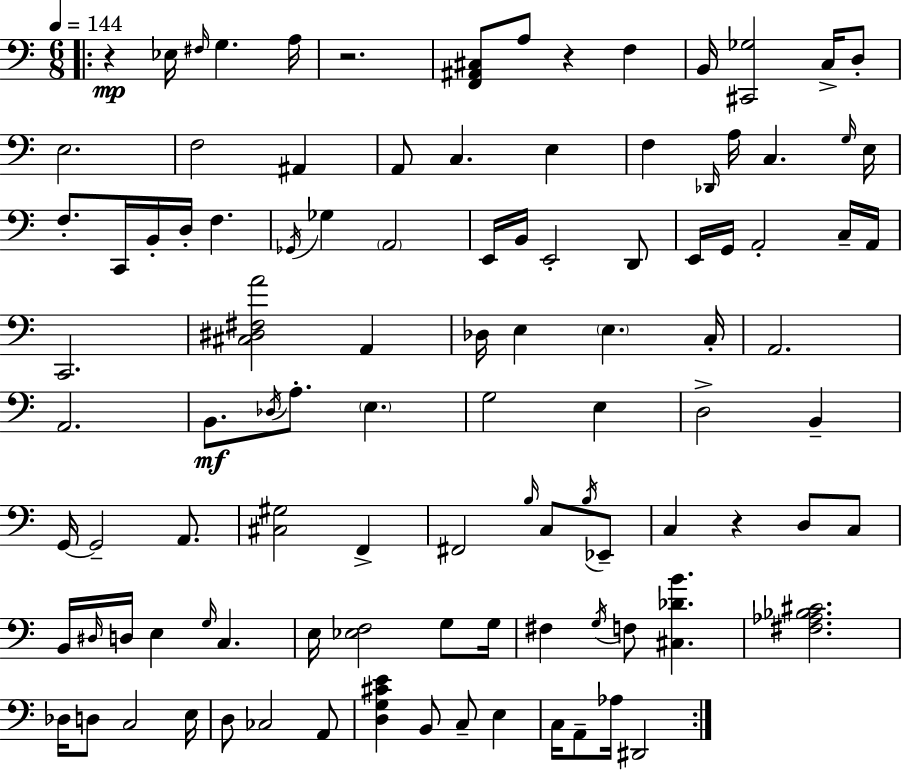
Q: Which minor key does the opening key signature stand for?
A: A minor